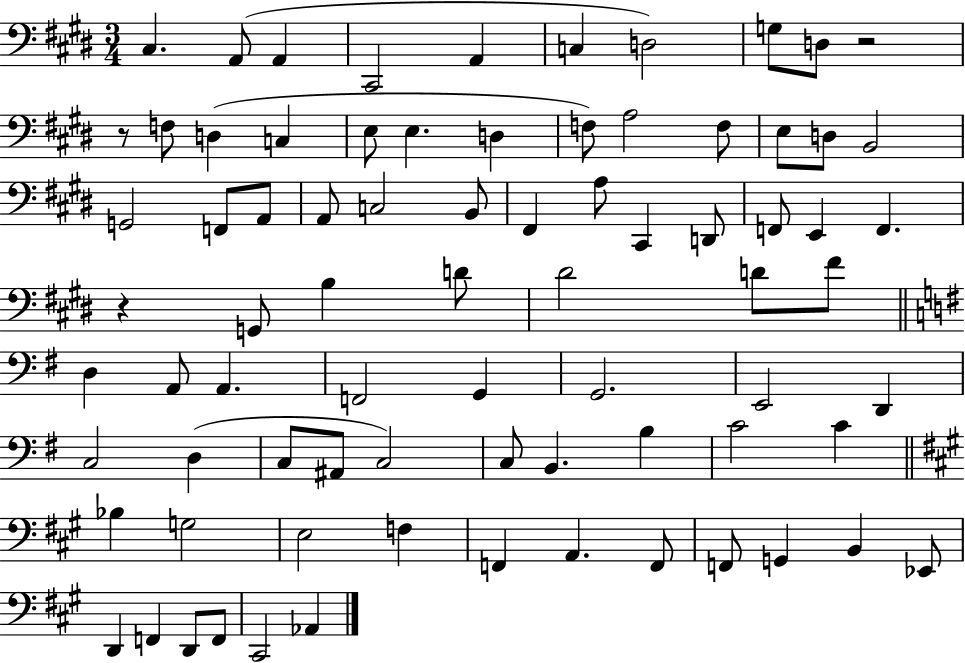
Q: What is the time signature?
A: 3/4